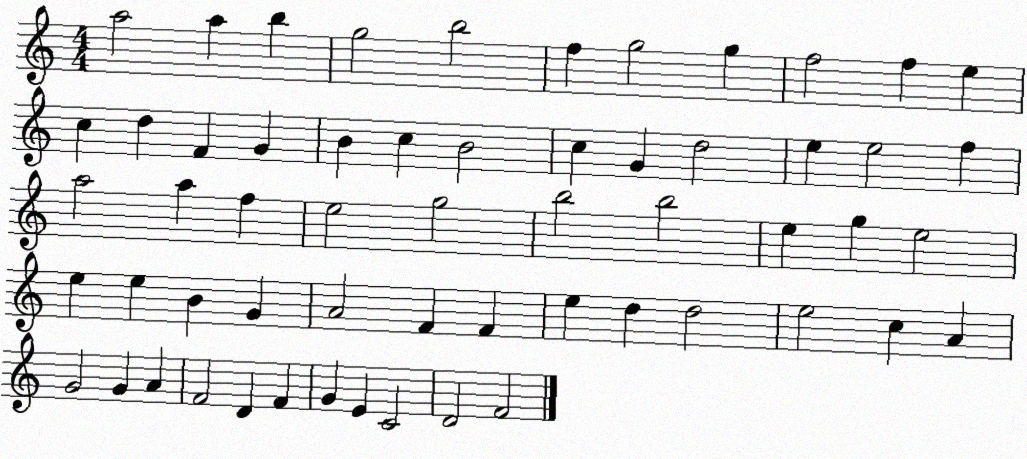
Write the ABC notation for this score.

X:1
T:
M:4/4
L:1/8
K:C
a4 a2 b2 | g4 b4 | f2 g4 g2 | f4 f2 e2 |
c2 d2 F2 G2 | B2 c2 B4 | c2 G2 d4 | e2 e4 f2 |
a4 a2 f2 | e4 g4 | b4 b4 | e2 g2 e4 |
e2 e2 B2 G2 | A4 F2 F2 | e2 d2 d4 | e4 c2 A2 |
G4 G2 A2 | F4 D2 F2 | G2 E2 C4 | D4 F4 |]